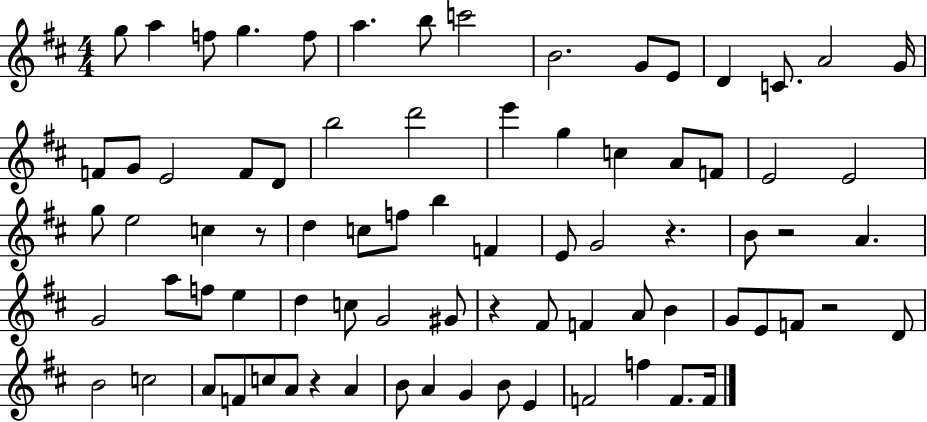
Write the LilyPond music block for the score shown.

{
  \clef treble
  \numericTimeSignature
  \time 4/4
  \key d \major
  g''8 a''4 f''8 g''4. f''8 | a''4. b''8 c'''2 | b'2. g'8 e'8 | d'4 c'8. a'2 g'16 | \break f'8 g'8 e'2 f'8 d'8 | b''2 d'''2 | e'''4 g''4 c''4 a'8 f'8 | e'2 e'2 | \break g''8 e''2 c''4 r8 | d''4 c''8 f''8 b''4 f'4 | e'8 g'2 r4. | b'8 r2 a'4. | \break g'2 a''8 f''8 e''4 | d''4 c''8 g'2 gis'8 | r4 fis'8 f'4 a'8 b'4 | g'8 e'8 f'8 r2 d'8 | \break b'2 c''2 | a'8 f'8 c''8 a'8 r4 a'4 | b'8 a'4 g'4 b'8 e'4 | f'2 f''4 f'8. f'16 | \break \bar "|."
}